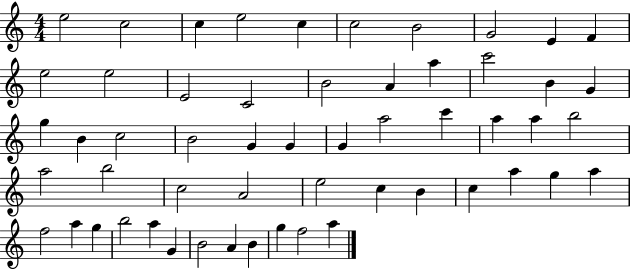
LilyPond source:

{
  \clef treble
  \numericTimeSignature
  \time 4/4
  \key c \major
  e''2 c''2 | c''4 e''2 c''4 | c''2 b'2 | g'2 e'4 f'4 | \break e''2 e''2 | e'2 c'2 | b'2 a'4 a''4 | c'''2 b'4 g'4 | \break g''4 b'4 c''2 | b'2 g'4 g'4 | g'4 a''2 c'''4 | a''4 a''4 b''2 | \break a''2 b''2 | c''2 a'2 | e''2 c''4 b'4 | c''4 a''4 g''4 a''4 | \break f''2 a''4 g''4 | b''2 a''4 g'4 | b'2 a'4 b'4 | g''4 f''2 a''4 | \break \bar "|."
}